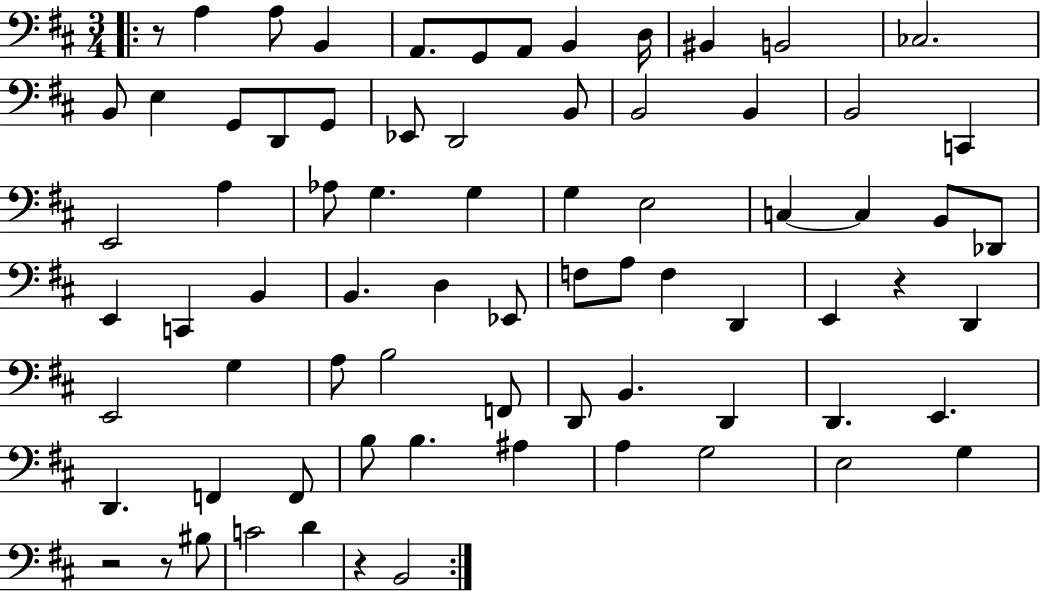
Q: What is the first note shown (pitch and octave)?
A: A3